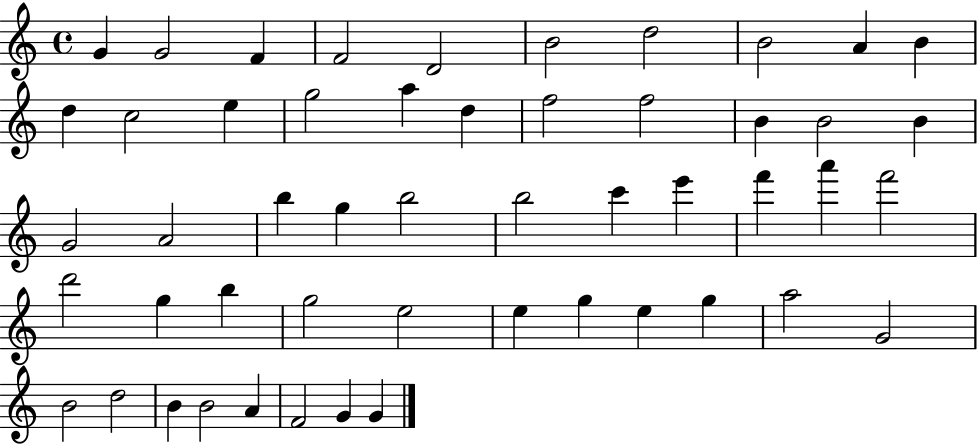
G4/q G4/h F4/q F4/h D4/h B4/h D5/h B4/h A4/q B4/q D5/q C5/h E5/q G5/h A5/q D5/q F5/h F5/h B4/q B4/h B4/q G4/h A4/h B5/q G5/q B5/h B5/h C6/q E6/q F6/q A6/q F6/h D6/h G5/q B5/q G5/h E5/h E5/q G5/q E5/q G5/q A5/h G4/h B4/h D5/h B4/q B4/h A4/q F4/h G4/q G4/q